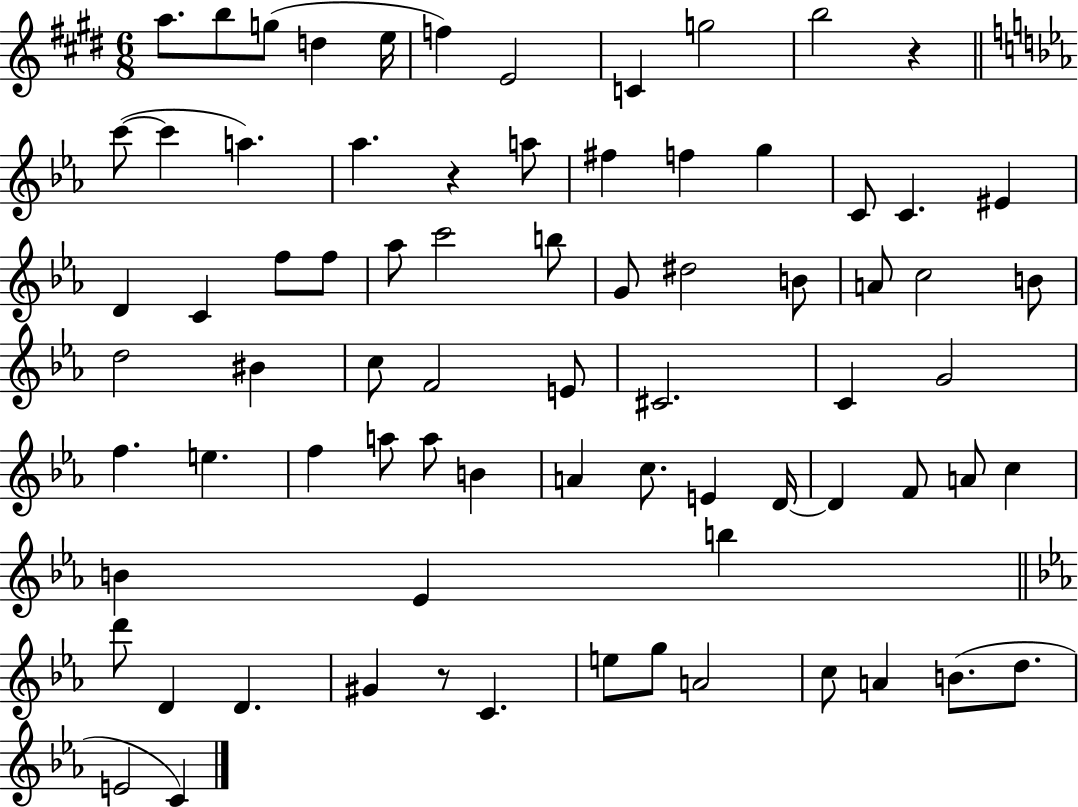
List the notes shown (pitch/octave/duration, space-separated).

A5/e. B5/e G5/e D5/q E5/s F5/q E4/h C4/q G5/h B5/h R/q C6/e C6/q A5/q. Ab5/q. R/q A5/e F#5/q F5/q G5/q C4/e C4/q. E#4/q D4/q C4/q F5/e F5/e Ab5/e C6/h B5/e G4/e D#5/h B4/e A4/e C5/h B4/e D5/h B#4/q C5/e F4/h E4/e C#4/h. C4/q G4/h F5/q. E5/q. F5/q A5/e A5/e B4/q A4/q C5/e. E4/q D4/s D4/q F4/e A4/e C5/q B4/q Eb4/q B5/q D6/e D4/q D4/q. G#4/q R/e C4/q. E5/e G5/e A4/h C5/e A4/q B4/e. D5/e. E4/h C4/q